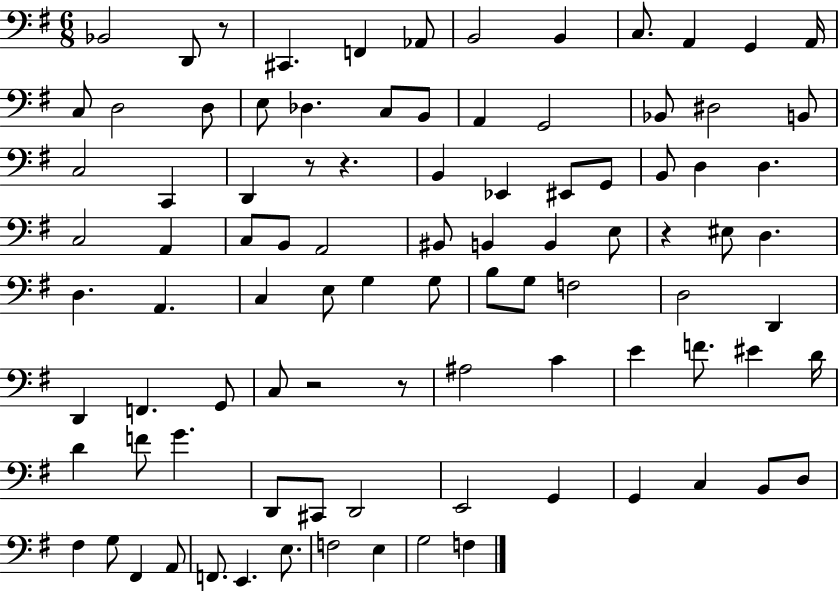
Bb2/h D2/e R/e C#2/q. F2/q Ab2/e B2/h B2/q C3/e. A2/q G2/q A2/s C3/e D3/h D3/e E3/e Db3/q. C3/e B2/e A2/q G2/h Bb2/e D#3/h B2/e C3/h C2/q D2/q R/e R/q. B2/q Eb2/q E#2/e G2/e B2/e D3/q D3/q. C3/h A2/q C3/e B2/e A2/h B#2/e B2/q B2/q E3/e R/q E#3/e D3/q. D3/q. A2/q. C3/q E3/e G3/q G3/e B3/e G3/e F3/h D3/h D2/q D2/q F2/q. G2/e C3/e R/h R/e A#3/h C4/q E4/q F4/e. E#4/q D4/s D4/q F4/e G4/q. D2/e C#2/e D2/h E2/h G2/q G2/q C3/q B2/e D3/e F#3/q G3/e F#2/q A2/e F2/e. E2/q. E3/e. F3/h E3/q G3/h F3/q